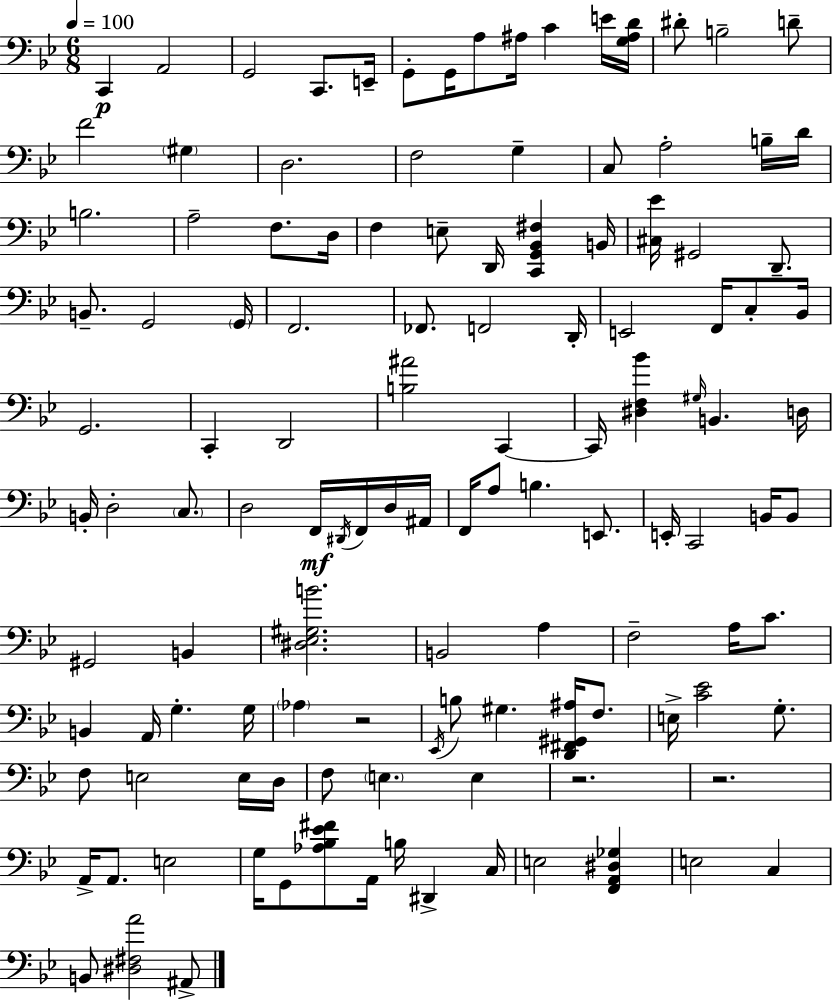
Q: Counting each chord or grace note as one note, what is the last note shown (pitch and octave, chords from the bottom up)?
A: A#2